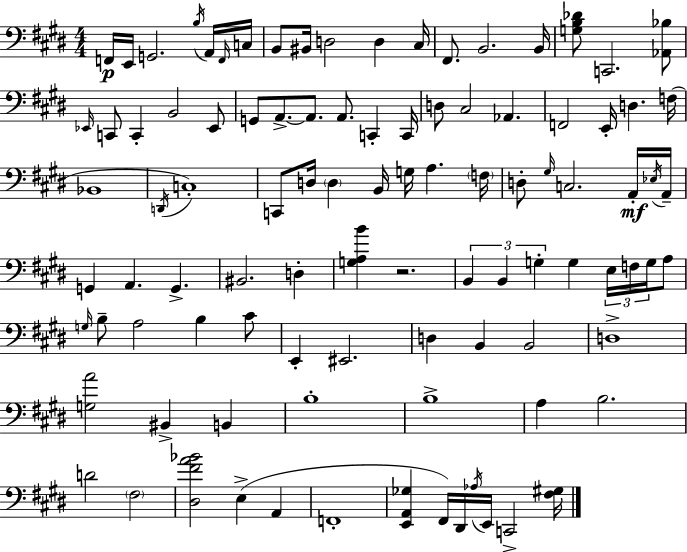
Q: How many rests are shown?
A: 1